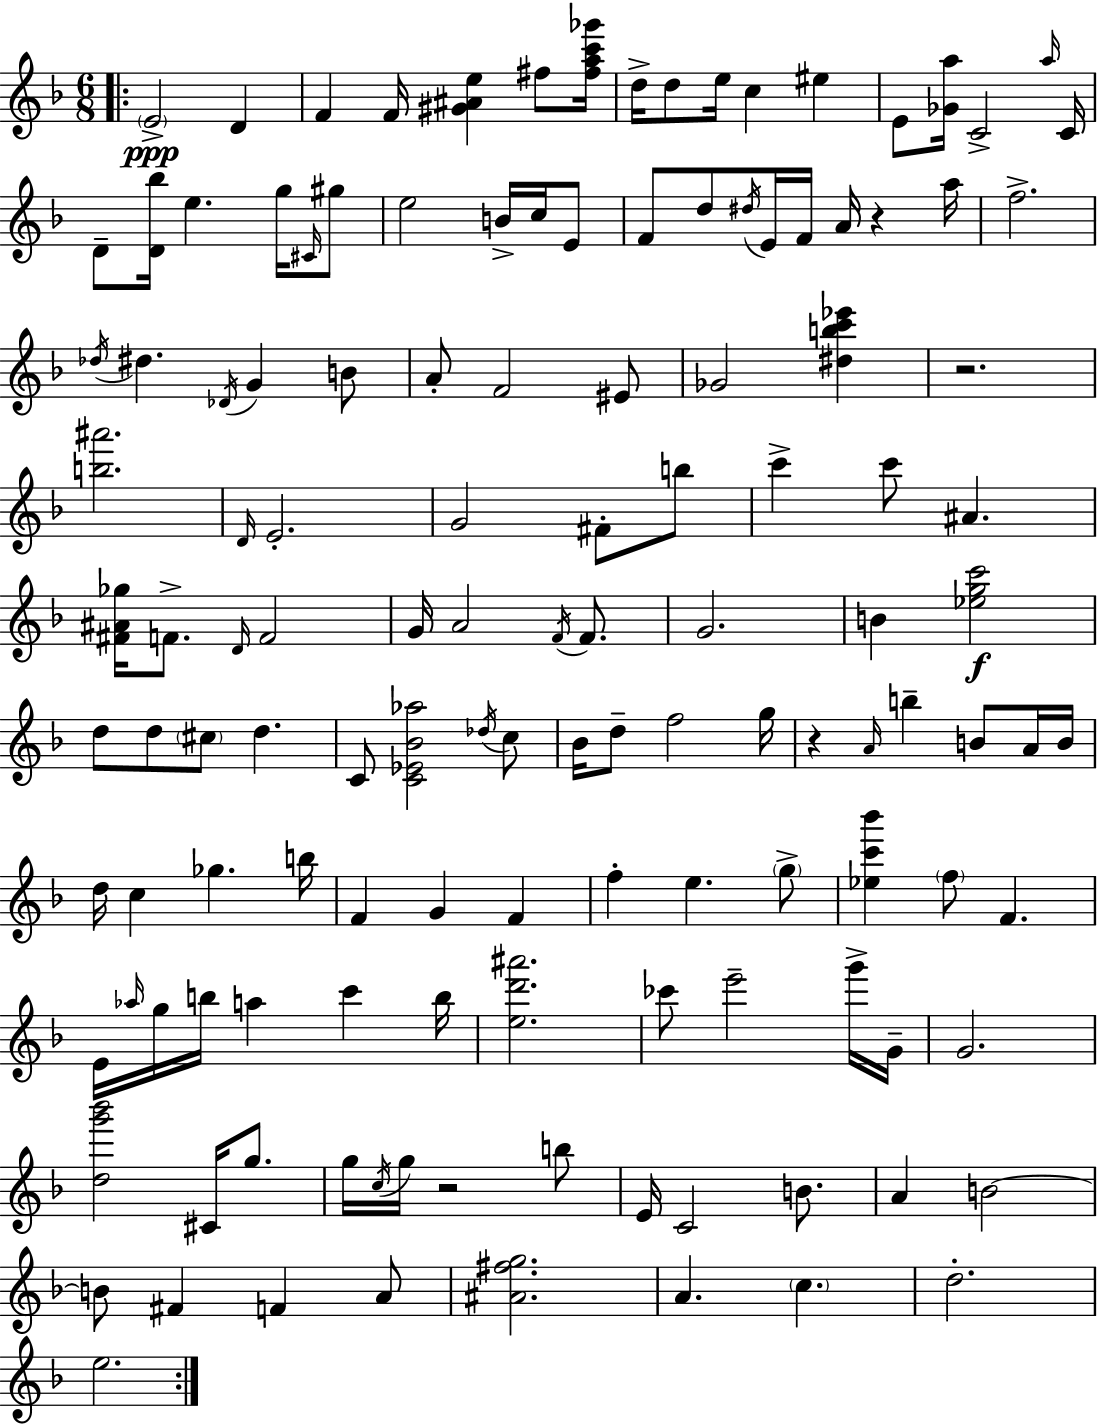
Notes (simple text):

E4/h D4/q F4/q F4/s [G#4,A#4,E5]/q F#5/e [F#5,A5,C6,Gb6]/s D5/s D5/e E5/s C5/q E#5/q E4/e [Gb4,A5]/s C4/h {A5/s} C4/s D4/e [D4,Bb5]/s E5/q. G5/s {C#4/s} G#5/e E5/h B4/s C5/s E4/e F4/e D5/e {D#5/s} E4/s F4/s A4/s R/q A5/s F5/h. {Db5/s} D#5/q. {Db4/s} G4/q B4/e A4/e F4/h E#4/e Gb4/h [D#5,B5,C6,Eb6]/q R/h. [B5,A#6]/h. {D4/s} E4/h. G4/h F#4/e B5/e C6/q C6/e A#4/q. [F#4,A#4,Gb5]/s F4/e. {D4/s} F4/h G4/s A4/h {F4/s} F4/e. G4/h. B4/q [Eb5,G5,C6]/h D5/e D5/e C#5/e D5/q. C4/e [C4,Eb4,Bb4,Ab5]/h {Db5/s} C5/e Bb4/s D5/e F5/h G5/s R/q {A4/s} B5/q B4/e A4/s B4/s D5/s C5/q Gb5/q. B5/s F4/q G4/q F4/q F5/q E5/q. G5/e [Eb5,C6,Bb6]/q F5/e F4/q. E4/s {Ab5/s} G5/s B5/s A5/q C6/q B5/s [E5,D6,A#6]/h. Cb6/e E6/h G6/s G4/s G4/h. [D5,G6,Bb6]/h C#4/s G5/e. G5/s {C5/s} G5/s R/h B5/e E4/s C4/h B4/e. A4/q B4/h B4/e F#4/q F4/q A4/e [A#4,F#5,G5]/h. A4/q. C5/q. D5/h. E5/h.